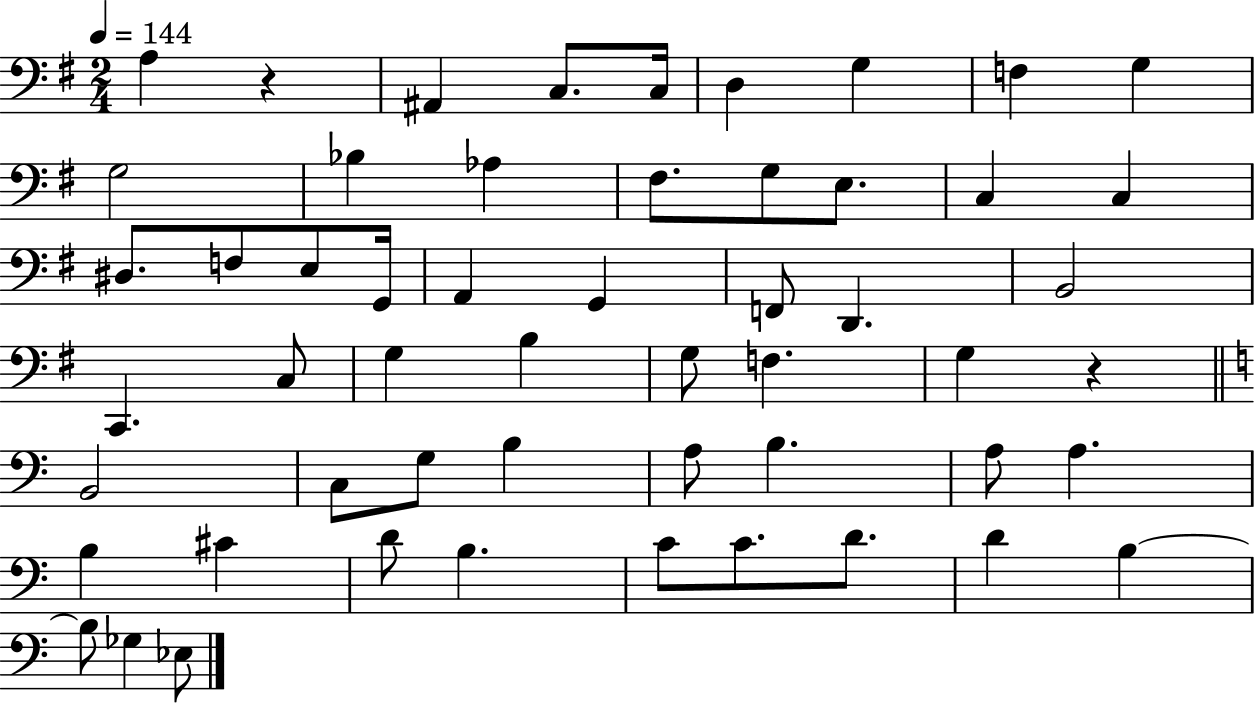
{
  \clef bass
  \numericTimeSignature
  \time 2/4
  \key g \major
  \tempo 4 = 144
  a4 r4 | ais,4 c8. c16 | d4 g4 | f4 g4 | \break g2 | bes4 aes4 | fis8. g8 e8. | c4 c4 | \break dis8. f8 e8 g,16 | a,4 g,4 | f,8 d,4. | b,2 | \break c,4. c8 | g4 b4 | g8 f4. | g4 r4 | \break \bar "||" \break \key c \major b,2 | c8 g8 b4 | a8 b4. | a8 a4. | \break b4 cis'4 | d'8 b4. | c'8 c'8. d'8. | d'4 b4~ | \break b8 ges4 ees8 | \bar "|."
}